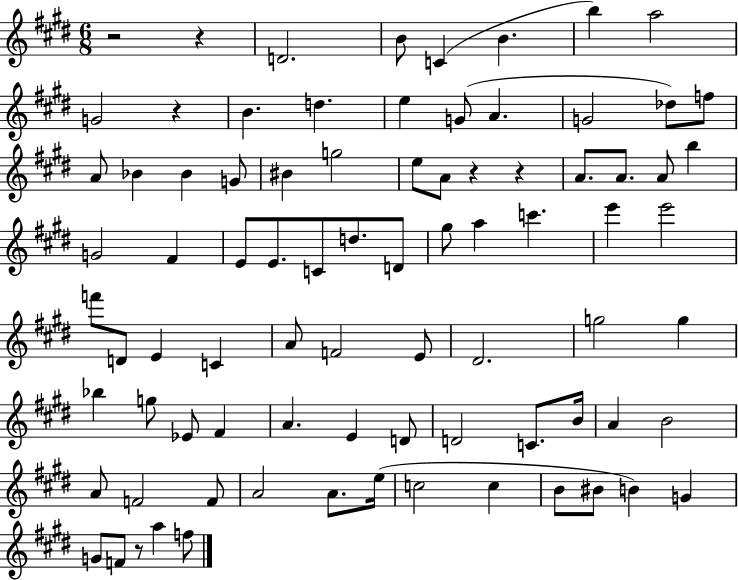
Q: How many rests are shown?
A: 6